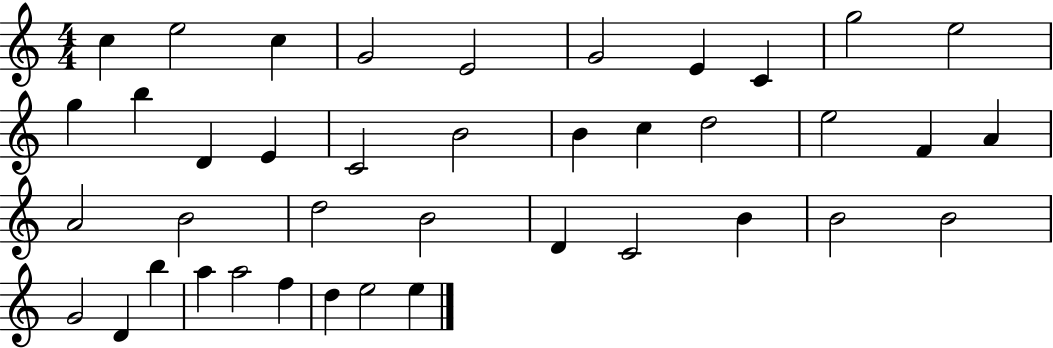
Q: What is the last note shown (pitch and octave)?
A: E5